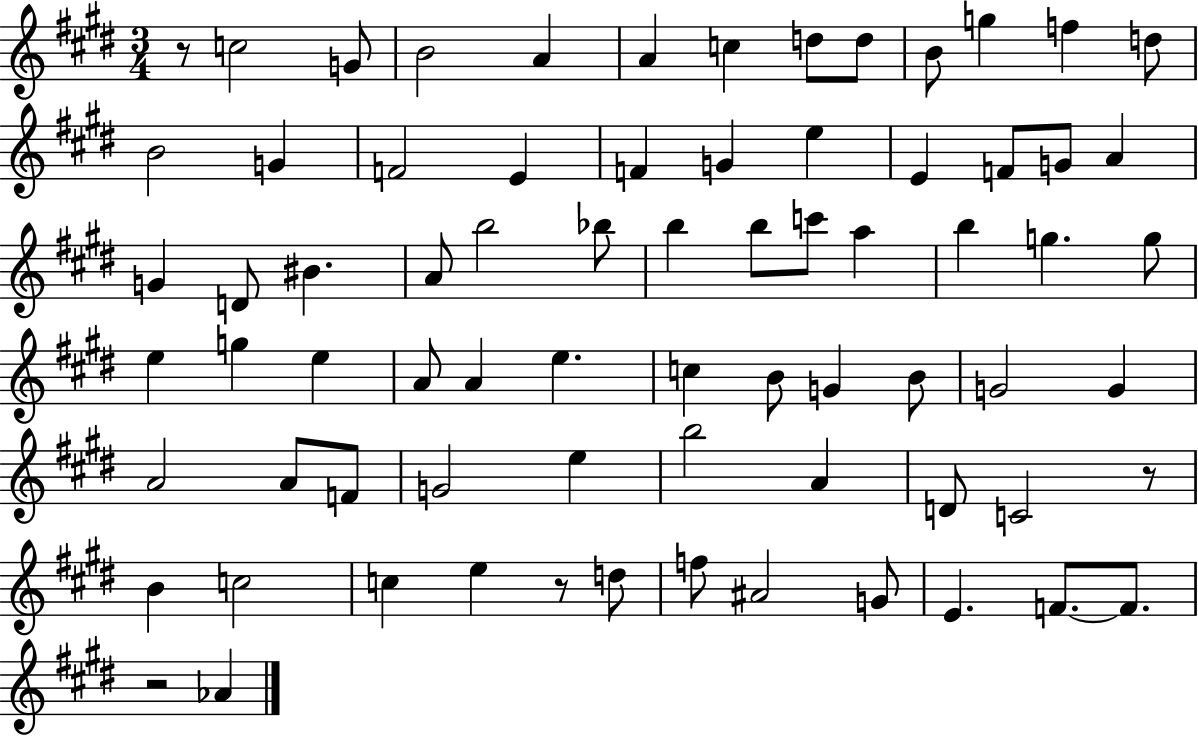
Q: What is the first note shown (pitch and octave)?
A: C5